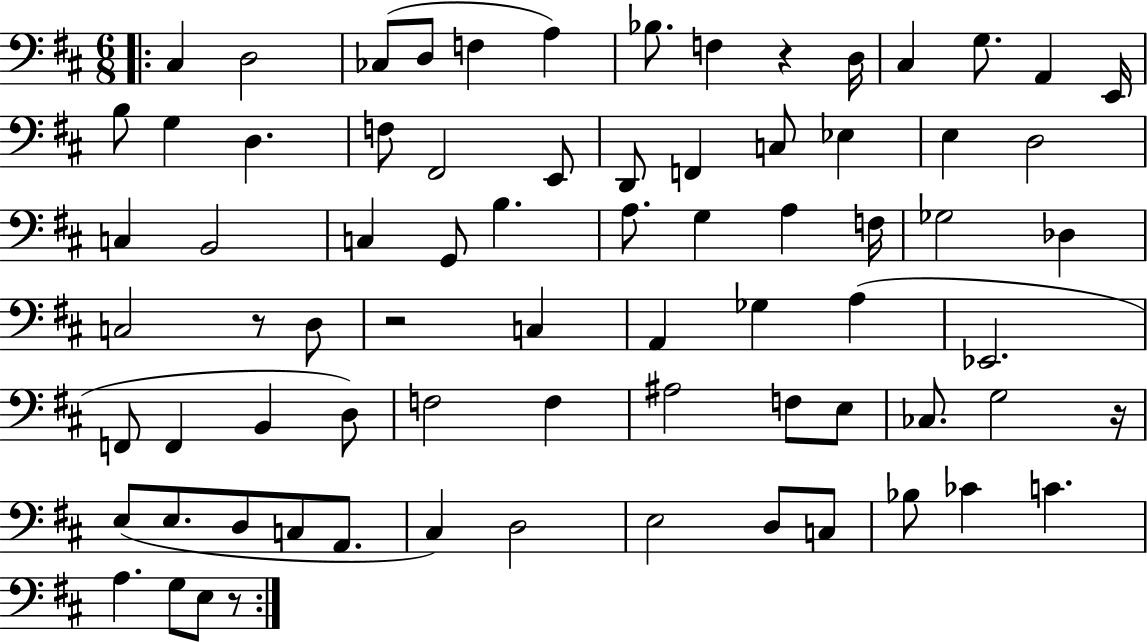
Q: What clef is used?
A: bass